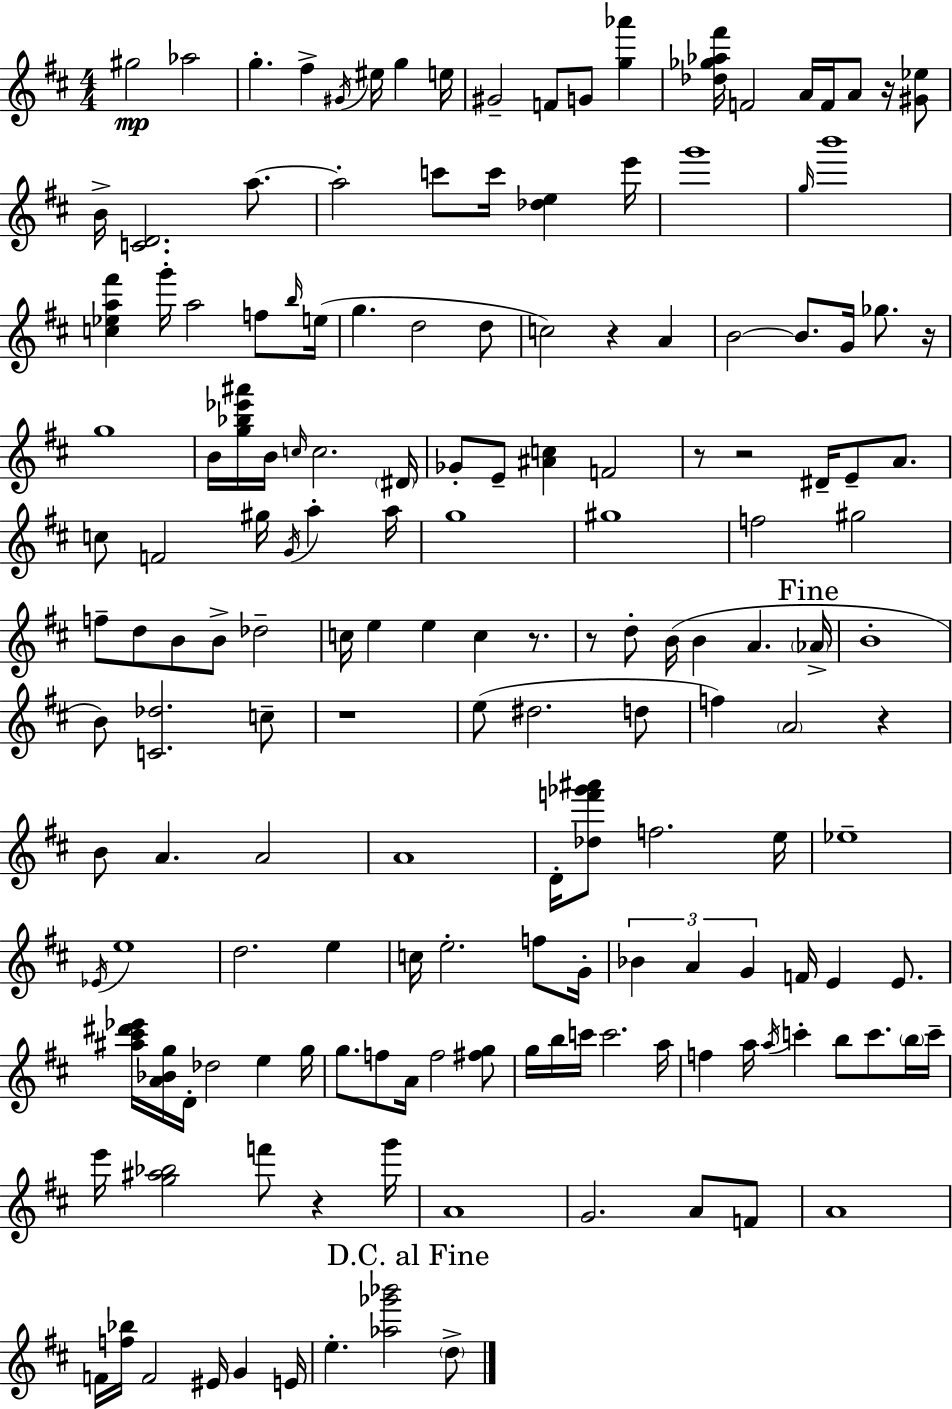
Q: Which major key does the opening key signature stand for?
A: D major